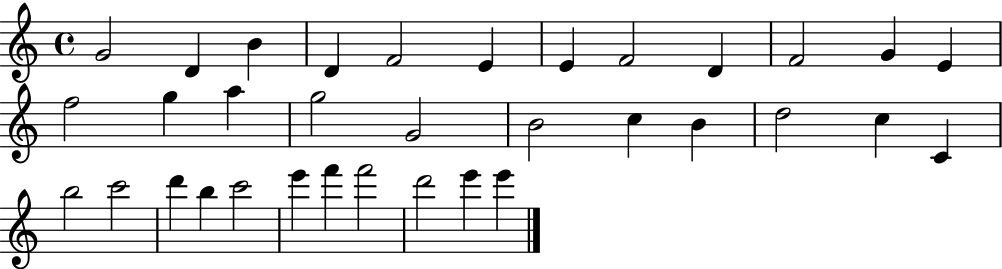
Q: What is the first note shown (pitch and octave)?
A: G4